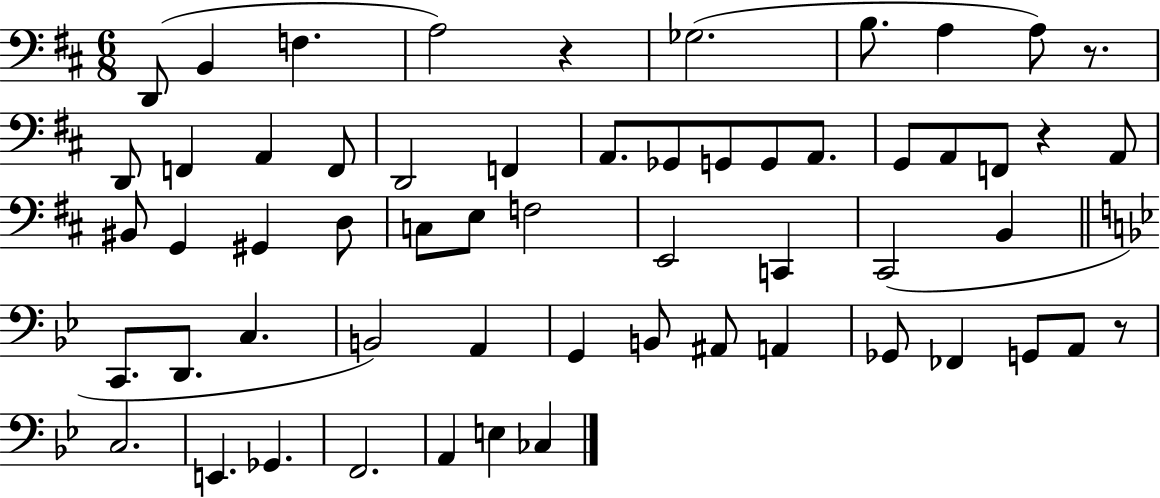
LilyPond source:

{
  \clef bass
  \numericTimeSignature
  \time 6/8
  \key d \major
  d,8( b,4 f4. | a2) r4 | ges2.( | b8. a4 a8) r8. | \break d,8 f,4 a,4 f,8 | d,2 f,4 | a,8. ges,8 g,8 g,8 a,8. | g,8 a,8 f,8 r4 a,8 | \break bis,8 g,4 gis,4 d8 | c8 e8 f2 | e,2 c,4 | cis,2( b,4 | \break \bar "||" \break \key bes \major c,8. d,8. c4. | b,2) a,4 | g,4 b,8 ais,8 a,4 | ges,8 fes,4 g,8 a,8 r8 | \break c2. | e,4. ges,4. | f,2. | a,4 e4 ces4 | \break \bar "|."
}